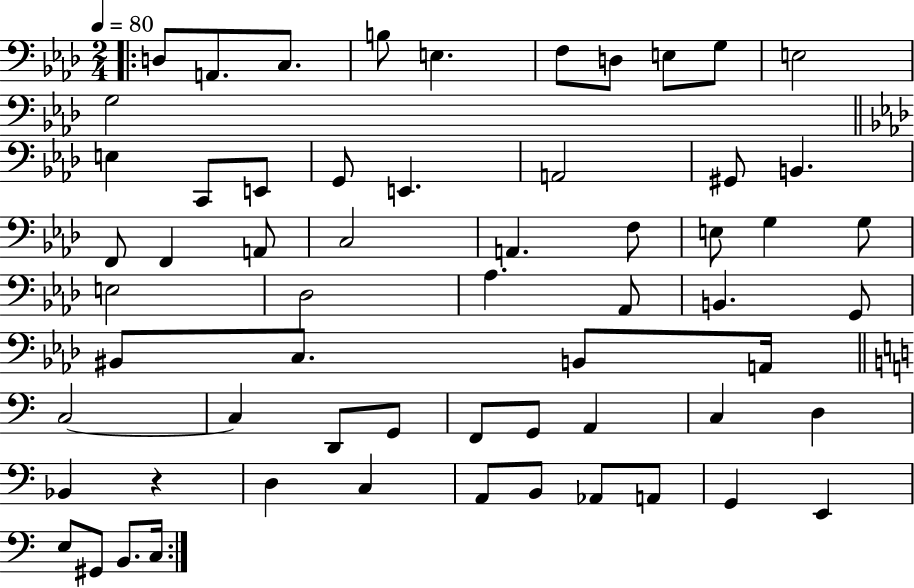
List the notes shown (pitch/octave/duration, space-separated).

D3/e A2/e. C3/e. B3/e E3/q. F3/e D3/e E3/e G3/e E3/h G3/h E3/q C2/e E2/e G2/e E2/q. A2/h G#2/e B2/q. F2/e F2/q A2/e C3/h A2/q. F3/e E3/e G3/q G3/e E3/h Db3/h Ab3/q. Ab2/e B2/q. G2/e B#2/e C3/e. B2/e A2/s C3/h C3/q D2/e G2/e F2/e G2/e A2/q C3/q D3/q Bb2/q R/q D3/q C3/q A2/e B2/e Ab2/e A2/e G2/q E2/q E3/e G#2/e B2/e. C3/s